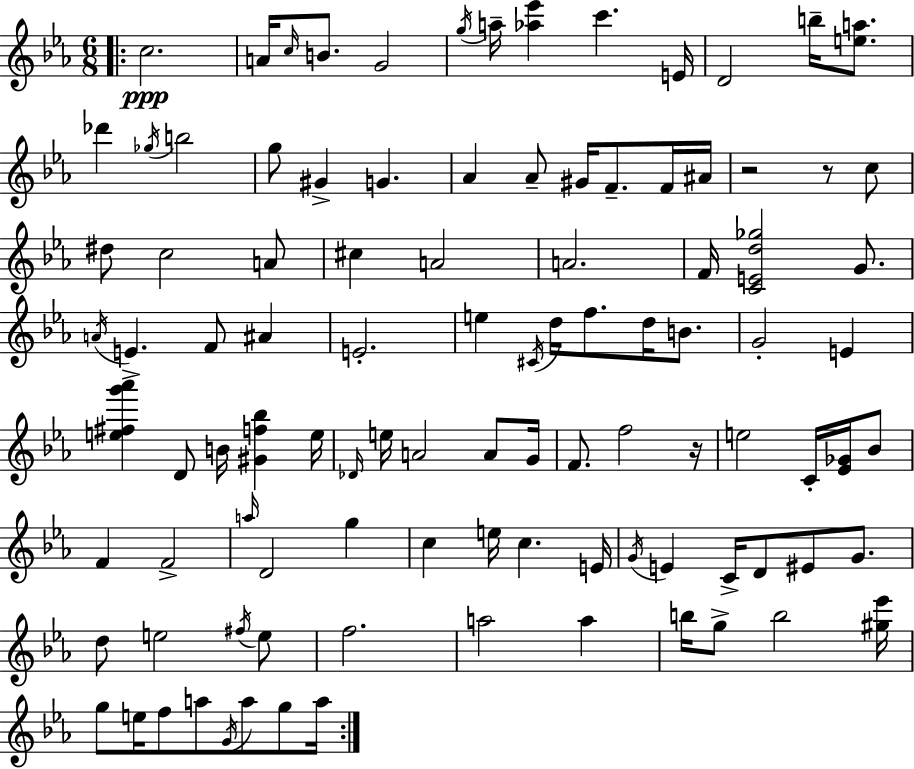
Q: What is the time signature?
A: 6/8